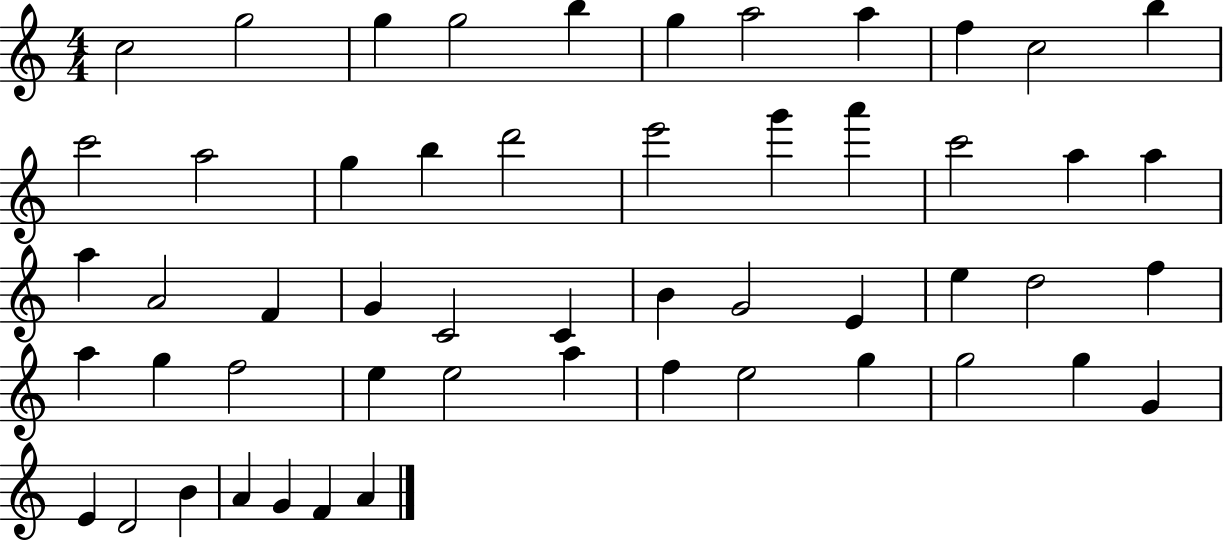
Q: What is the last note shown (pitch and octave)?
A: A4